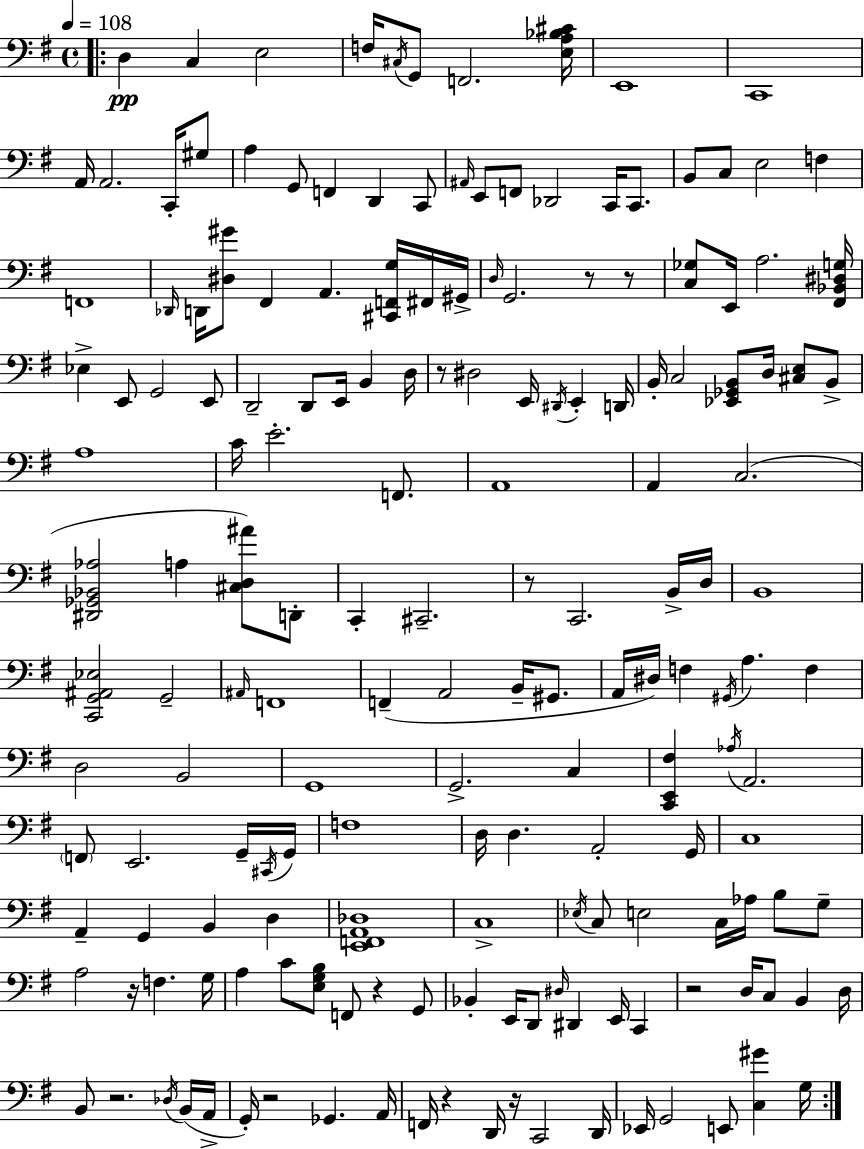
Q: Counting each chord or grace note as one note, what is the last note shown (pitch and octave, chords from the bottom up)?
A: G3